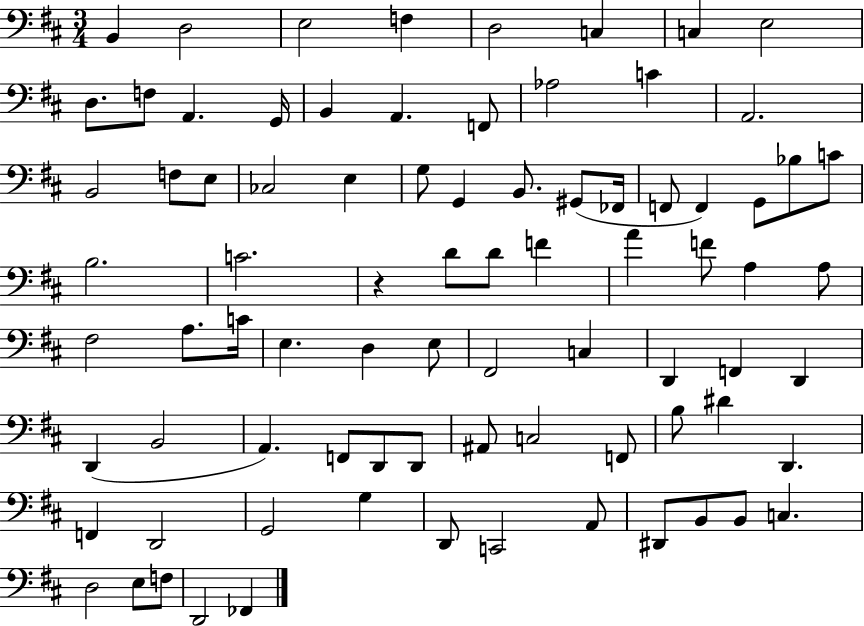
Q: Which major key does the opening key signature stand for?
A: D major